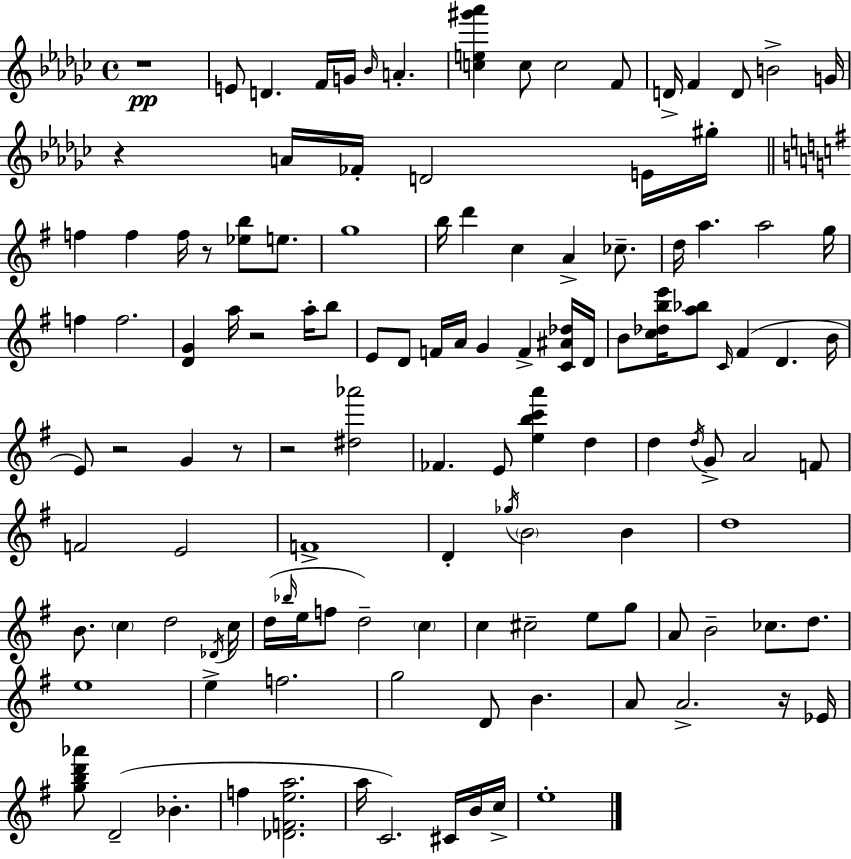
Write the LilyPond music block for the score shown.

{
  \clef treble
  \time 4/4
  \defaultTimeSignature
  \key ees \minor
  r1\pp | e'8 d'4. f'16 g'16 \grace { bes'16 } a'4.-. | <c'' e'' gis''' aes'''>4 c''8 c''2 f'8 | d'16-> f'4 d'8 b'2-> g'16 | \break r4 a'16 fes'16-. d'2 e'16 gis''16-. | \bar "||" \break \key g \major f''4 f''4 f''16 r8 <ees'' b''>8 e''8. | g''1 | b''16 d'''4 c''4 a'4-> ces''8.-- | d''16 a''4. a''2 g''16 | \break f''4 f''2. | <d' g'>4 a''16 r2 a''16-. b''8 | e'8 d'8 f'16 a'16 g'4 f'4-> <c' ais' des''>16 d'16 | b'8 <c'' des'' b'' e'''>16 <a'' bes''>8 \grace { c'16 }( fis'4 d'4. b'16 | \break e'8) r2 g'4 r8 | r2 <dis'' aes'''>2 | fes'4. e'8 <e'' b'' c''' a'''>4 d''4 | d''4 \acciaccatura { d''16 } g'8-> a'2 f'8 | \break f'2 e'2 | f'1-> | d'4-. \acciaccatura { ges''16 } \parenthesize b'2 b'4 | d''1 | \break b'8. \parenthesize c''4 d''2 \acciaccatura { des'16 } c''16 | d''16( \grace { bes''16 } e''16 f''8 d''2--) \parenthesize c''4 | c''4 cis''2-- e''8 g''8 | a'8 b'2-- ces''8. d''8. | \break e''1 | e''4-> f''2. | g''2 d'8 b'4. | a'8 a'2.-> r16 ees'16 | \break <g'' b'' d''' aes'''>8 d'2--( bes'4.-. | f''4 <des' f' e'' a''>2. | a''16 c'2.) cis'16 b'16 c''16-> | e''1-. | \break \bar "|."
}